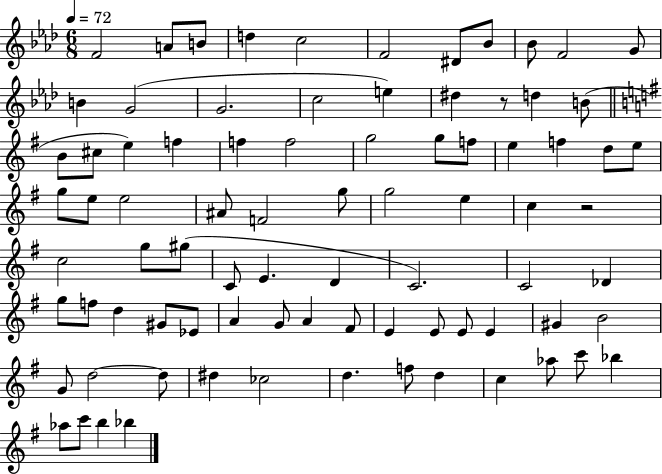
F4/h A4/e B4/e D5/q C5/h F4/h D#4/e Bb4/e Bb4/e F4/h G4/e B4/q G4/h G4/h. C5/h E5/q D#5/q R/e D5/q B4/e B4/e C#5/e E5/q F5/q F5/q F5/h G5/h G5/e F5/e E5/q F5/q D5/e E5/e G5/e E5/e E5/h A#4/e F4/h G5/e G5/h E5/q C5/q R/h C5/h G5/e G#5/e C4/e E4/q. D4/q C4/h. C4/h Db4/q G5/e F5/e D5/q G#4/e Eb4/e A4/q G4/e A4/q F#4/e E4/q E4/e E4/e E4/q G#4/q B4/h G4/e D5/h D5/e D#5/q Cb5/h D5/q. F5/e D5/q C5/q Ab5/e C6/e Bb5/q Ab5/e C6/e B5/q Bb5/q